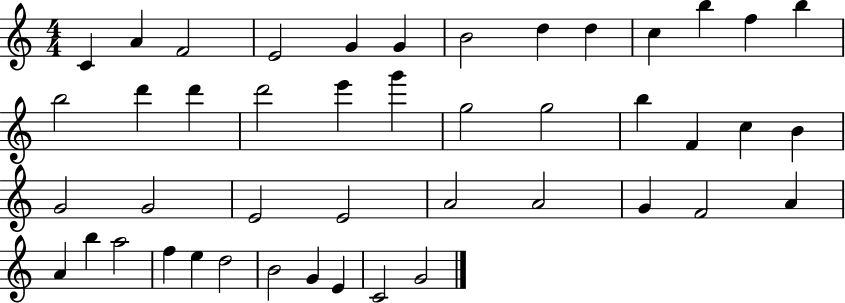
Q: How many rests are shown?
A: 0